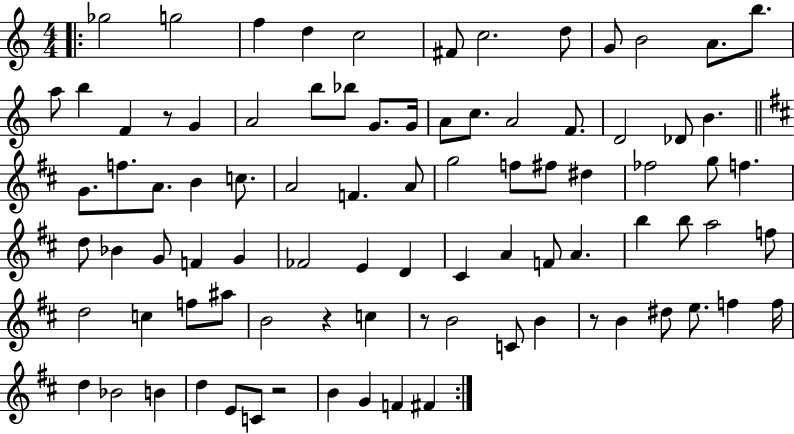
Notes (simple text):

Gb5/h G5/h F5/q D5/q C5/h F#4/e C5/h. D5/e G4/e B4/h A4/e. B5/e. A5/e B5/q F4/q R/e G4/q A4/h B5/e Bb5/e G4/e. G4/s A4/e C5/e. A4/h F4/e. D4/h Db4/e B4/q. G4/e. F5/e. A4/e. B4/q C5/e. A4/h F4/q. A4/e G5/h F5/e F#5/e D#5/q Fb5/h G5/e F5/q. D5/e Bb4/q G4/e F4/q G4/q Fb4/h E4/q D4/q C#4/q A4/q F4/e A4/q. B5/q B5/e A5/h F5/e D5/h C5/q F5/e A#5/e B4/h R/q C5/q R/e B4/h C4/e B4/q R/e B4/q D#5/e E5/e. F5/q F5/s D5/q Bb4/h B4/q D5/q E4/e C4/e R/h B4/q G4/q F4/q F#4/q